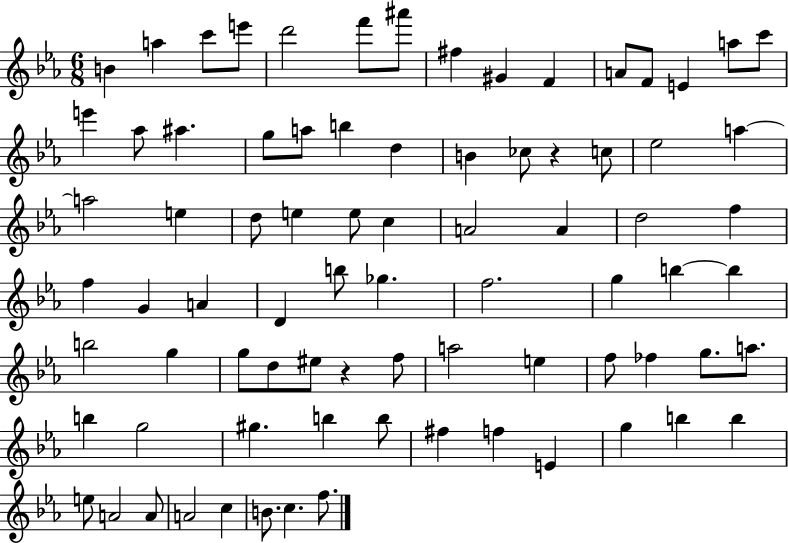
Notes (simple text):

B4/q A5/q C6/e E6/e D6/h F6/e A#6/e F#5/q G#4/q F4/q A4/e F4/e E4/q A5/e C6/e E6/q Ab5/e A#5/q. G5/e A5/e B5/q D5/q B4/q Cb5/e R/q C5/e Eb5/h A5/q A5/h E5/q D5/e E5/q E5/e C5/q A4/h A4/q D5/h F5/q F5/q G4/q A4/q D4/q B5/e Gb5/q. F5/h. G5/q B5/q B5/q B5/h G5/q G5/e D5/e E#5/e R/q F5/e A5/h E5/q F5/e Fb5/q G5/e. A5/e. B5/q G5/h G#5/q. B5/q B5/e F#5/q F5/q E4/q G5/q B5/q B5/q E5/e A4/h A4/e A4/h C5/q B4/e. C5/q. F5/e.